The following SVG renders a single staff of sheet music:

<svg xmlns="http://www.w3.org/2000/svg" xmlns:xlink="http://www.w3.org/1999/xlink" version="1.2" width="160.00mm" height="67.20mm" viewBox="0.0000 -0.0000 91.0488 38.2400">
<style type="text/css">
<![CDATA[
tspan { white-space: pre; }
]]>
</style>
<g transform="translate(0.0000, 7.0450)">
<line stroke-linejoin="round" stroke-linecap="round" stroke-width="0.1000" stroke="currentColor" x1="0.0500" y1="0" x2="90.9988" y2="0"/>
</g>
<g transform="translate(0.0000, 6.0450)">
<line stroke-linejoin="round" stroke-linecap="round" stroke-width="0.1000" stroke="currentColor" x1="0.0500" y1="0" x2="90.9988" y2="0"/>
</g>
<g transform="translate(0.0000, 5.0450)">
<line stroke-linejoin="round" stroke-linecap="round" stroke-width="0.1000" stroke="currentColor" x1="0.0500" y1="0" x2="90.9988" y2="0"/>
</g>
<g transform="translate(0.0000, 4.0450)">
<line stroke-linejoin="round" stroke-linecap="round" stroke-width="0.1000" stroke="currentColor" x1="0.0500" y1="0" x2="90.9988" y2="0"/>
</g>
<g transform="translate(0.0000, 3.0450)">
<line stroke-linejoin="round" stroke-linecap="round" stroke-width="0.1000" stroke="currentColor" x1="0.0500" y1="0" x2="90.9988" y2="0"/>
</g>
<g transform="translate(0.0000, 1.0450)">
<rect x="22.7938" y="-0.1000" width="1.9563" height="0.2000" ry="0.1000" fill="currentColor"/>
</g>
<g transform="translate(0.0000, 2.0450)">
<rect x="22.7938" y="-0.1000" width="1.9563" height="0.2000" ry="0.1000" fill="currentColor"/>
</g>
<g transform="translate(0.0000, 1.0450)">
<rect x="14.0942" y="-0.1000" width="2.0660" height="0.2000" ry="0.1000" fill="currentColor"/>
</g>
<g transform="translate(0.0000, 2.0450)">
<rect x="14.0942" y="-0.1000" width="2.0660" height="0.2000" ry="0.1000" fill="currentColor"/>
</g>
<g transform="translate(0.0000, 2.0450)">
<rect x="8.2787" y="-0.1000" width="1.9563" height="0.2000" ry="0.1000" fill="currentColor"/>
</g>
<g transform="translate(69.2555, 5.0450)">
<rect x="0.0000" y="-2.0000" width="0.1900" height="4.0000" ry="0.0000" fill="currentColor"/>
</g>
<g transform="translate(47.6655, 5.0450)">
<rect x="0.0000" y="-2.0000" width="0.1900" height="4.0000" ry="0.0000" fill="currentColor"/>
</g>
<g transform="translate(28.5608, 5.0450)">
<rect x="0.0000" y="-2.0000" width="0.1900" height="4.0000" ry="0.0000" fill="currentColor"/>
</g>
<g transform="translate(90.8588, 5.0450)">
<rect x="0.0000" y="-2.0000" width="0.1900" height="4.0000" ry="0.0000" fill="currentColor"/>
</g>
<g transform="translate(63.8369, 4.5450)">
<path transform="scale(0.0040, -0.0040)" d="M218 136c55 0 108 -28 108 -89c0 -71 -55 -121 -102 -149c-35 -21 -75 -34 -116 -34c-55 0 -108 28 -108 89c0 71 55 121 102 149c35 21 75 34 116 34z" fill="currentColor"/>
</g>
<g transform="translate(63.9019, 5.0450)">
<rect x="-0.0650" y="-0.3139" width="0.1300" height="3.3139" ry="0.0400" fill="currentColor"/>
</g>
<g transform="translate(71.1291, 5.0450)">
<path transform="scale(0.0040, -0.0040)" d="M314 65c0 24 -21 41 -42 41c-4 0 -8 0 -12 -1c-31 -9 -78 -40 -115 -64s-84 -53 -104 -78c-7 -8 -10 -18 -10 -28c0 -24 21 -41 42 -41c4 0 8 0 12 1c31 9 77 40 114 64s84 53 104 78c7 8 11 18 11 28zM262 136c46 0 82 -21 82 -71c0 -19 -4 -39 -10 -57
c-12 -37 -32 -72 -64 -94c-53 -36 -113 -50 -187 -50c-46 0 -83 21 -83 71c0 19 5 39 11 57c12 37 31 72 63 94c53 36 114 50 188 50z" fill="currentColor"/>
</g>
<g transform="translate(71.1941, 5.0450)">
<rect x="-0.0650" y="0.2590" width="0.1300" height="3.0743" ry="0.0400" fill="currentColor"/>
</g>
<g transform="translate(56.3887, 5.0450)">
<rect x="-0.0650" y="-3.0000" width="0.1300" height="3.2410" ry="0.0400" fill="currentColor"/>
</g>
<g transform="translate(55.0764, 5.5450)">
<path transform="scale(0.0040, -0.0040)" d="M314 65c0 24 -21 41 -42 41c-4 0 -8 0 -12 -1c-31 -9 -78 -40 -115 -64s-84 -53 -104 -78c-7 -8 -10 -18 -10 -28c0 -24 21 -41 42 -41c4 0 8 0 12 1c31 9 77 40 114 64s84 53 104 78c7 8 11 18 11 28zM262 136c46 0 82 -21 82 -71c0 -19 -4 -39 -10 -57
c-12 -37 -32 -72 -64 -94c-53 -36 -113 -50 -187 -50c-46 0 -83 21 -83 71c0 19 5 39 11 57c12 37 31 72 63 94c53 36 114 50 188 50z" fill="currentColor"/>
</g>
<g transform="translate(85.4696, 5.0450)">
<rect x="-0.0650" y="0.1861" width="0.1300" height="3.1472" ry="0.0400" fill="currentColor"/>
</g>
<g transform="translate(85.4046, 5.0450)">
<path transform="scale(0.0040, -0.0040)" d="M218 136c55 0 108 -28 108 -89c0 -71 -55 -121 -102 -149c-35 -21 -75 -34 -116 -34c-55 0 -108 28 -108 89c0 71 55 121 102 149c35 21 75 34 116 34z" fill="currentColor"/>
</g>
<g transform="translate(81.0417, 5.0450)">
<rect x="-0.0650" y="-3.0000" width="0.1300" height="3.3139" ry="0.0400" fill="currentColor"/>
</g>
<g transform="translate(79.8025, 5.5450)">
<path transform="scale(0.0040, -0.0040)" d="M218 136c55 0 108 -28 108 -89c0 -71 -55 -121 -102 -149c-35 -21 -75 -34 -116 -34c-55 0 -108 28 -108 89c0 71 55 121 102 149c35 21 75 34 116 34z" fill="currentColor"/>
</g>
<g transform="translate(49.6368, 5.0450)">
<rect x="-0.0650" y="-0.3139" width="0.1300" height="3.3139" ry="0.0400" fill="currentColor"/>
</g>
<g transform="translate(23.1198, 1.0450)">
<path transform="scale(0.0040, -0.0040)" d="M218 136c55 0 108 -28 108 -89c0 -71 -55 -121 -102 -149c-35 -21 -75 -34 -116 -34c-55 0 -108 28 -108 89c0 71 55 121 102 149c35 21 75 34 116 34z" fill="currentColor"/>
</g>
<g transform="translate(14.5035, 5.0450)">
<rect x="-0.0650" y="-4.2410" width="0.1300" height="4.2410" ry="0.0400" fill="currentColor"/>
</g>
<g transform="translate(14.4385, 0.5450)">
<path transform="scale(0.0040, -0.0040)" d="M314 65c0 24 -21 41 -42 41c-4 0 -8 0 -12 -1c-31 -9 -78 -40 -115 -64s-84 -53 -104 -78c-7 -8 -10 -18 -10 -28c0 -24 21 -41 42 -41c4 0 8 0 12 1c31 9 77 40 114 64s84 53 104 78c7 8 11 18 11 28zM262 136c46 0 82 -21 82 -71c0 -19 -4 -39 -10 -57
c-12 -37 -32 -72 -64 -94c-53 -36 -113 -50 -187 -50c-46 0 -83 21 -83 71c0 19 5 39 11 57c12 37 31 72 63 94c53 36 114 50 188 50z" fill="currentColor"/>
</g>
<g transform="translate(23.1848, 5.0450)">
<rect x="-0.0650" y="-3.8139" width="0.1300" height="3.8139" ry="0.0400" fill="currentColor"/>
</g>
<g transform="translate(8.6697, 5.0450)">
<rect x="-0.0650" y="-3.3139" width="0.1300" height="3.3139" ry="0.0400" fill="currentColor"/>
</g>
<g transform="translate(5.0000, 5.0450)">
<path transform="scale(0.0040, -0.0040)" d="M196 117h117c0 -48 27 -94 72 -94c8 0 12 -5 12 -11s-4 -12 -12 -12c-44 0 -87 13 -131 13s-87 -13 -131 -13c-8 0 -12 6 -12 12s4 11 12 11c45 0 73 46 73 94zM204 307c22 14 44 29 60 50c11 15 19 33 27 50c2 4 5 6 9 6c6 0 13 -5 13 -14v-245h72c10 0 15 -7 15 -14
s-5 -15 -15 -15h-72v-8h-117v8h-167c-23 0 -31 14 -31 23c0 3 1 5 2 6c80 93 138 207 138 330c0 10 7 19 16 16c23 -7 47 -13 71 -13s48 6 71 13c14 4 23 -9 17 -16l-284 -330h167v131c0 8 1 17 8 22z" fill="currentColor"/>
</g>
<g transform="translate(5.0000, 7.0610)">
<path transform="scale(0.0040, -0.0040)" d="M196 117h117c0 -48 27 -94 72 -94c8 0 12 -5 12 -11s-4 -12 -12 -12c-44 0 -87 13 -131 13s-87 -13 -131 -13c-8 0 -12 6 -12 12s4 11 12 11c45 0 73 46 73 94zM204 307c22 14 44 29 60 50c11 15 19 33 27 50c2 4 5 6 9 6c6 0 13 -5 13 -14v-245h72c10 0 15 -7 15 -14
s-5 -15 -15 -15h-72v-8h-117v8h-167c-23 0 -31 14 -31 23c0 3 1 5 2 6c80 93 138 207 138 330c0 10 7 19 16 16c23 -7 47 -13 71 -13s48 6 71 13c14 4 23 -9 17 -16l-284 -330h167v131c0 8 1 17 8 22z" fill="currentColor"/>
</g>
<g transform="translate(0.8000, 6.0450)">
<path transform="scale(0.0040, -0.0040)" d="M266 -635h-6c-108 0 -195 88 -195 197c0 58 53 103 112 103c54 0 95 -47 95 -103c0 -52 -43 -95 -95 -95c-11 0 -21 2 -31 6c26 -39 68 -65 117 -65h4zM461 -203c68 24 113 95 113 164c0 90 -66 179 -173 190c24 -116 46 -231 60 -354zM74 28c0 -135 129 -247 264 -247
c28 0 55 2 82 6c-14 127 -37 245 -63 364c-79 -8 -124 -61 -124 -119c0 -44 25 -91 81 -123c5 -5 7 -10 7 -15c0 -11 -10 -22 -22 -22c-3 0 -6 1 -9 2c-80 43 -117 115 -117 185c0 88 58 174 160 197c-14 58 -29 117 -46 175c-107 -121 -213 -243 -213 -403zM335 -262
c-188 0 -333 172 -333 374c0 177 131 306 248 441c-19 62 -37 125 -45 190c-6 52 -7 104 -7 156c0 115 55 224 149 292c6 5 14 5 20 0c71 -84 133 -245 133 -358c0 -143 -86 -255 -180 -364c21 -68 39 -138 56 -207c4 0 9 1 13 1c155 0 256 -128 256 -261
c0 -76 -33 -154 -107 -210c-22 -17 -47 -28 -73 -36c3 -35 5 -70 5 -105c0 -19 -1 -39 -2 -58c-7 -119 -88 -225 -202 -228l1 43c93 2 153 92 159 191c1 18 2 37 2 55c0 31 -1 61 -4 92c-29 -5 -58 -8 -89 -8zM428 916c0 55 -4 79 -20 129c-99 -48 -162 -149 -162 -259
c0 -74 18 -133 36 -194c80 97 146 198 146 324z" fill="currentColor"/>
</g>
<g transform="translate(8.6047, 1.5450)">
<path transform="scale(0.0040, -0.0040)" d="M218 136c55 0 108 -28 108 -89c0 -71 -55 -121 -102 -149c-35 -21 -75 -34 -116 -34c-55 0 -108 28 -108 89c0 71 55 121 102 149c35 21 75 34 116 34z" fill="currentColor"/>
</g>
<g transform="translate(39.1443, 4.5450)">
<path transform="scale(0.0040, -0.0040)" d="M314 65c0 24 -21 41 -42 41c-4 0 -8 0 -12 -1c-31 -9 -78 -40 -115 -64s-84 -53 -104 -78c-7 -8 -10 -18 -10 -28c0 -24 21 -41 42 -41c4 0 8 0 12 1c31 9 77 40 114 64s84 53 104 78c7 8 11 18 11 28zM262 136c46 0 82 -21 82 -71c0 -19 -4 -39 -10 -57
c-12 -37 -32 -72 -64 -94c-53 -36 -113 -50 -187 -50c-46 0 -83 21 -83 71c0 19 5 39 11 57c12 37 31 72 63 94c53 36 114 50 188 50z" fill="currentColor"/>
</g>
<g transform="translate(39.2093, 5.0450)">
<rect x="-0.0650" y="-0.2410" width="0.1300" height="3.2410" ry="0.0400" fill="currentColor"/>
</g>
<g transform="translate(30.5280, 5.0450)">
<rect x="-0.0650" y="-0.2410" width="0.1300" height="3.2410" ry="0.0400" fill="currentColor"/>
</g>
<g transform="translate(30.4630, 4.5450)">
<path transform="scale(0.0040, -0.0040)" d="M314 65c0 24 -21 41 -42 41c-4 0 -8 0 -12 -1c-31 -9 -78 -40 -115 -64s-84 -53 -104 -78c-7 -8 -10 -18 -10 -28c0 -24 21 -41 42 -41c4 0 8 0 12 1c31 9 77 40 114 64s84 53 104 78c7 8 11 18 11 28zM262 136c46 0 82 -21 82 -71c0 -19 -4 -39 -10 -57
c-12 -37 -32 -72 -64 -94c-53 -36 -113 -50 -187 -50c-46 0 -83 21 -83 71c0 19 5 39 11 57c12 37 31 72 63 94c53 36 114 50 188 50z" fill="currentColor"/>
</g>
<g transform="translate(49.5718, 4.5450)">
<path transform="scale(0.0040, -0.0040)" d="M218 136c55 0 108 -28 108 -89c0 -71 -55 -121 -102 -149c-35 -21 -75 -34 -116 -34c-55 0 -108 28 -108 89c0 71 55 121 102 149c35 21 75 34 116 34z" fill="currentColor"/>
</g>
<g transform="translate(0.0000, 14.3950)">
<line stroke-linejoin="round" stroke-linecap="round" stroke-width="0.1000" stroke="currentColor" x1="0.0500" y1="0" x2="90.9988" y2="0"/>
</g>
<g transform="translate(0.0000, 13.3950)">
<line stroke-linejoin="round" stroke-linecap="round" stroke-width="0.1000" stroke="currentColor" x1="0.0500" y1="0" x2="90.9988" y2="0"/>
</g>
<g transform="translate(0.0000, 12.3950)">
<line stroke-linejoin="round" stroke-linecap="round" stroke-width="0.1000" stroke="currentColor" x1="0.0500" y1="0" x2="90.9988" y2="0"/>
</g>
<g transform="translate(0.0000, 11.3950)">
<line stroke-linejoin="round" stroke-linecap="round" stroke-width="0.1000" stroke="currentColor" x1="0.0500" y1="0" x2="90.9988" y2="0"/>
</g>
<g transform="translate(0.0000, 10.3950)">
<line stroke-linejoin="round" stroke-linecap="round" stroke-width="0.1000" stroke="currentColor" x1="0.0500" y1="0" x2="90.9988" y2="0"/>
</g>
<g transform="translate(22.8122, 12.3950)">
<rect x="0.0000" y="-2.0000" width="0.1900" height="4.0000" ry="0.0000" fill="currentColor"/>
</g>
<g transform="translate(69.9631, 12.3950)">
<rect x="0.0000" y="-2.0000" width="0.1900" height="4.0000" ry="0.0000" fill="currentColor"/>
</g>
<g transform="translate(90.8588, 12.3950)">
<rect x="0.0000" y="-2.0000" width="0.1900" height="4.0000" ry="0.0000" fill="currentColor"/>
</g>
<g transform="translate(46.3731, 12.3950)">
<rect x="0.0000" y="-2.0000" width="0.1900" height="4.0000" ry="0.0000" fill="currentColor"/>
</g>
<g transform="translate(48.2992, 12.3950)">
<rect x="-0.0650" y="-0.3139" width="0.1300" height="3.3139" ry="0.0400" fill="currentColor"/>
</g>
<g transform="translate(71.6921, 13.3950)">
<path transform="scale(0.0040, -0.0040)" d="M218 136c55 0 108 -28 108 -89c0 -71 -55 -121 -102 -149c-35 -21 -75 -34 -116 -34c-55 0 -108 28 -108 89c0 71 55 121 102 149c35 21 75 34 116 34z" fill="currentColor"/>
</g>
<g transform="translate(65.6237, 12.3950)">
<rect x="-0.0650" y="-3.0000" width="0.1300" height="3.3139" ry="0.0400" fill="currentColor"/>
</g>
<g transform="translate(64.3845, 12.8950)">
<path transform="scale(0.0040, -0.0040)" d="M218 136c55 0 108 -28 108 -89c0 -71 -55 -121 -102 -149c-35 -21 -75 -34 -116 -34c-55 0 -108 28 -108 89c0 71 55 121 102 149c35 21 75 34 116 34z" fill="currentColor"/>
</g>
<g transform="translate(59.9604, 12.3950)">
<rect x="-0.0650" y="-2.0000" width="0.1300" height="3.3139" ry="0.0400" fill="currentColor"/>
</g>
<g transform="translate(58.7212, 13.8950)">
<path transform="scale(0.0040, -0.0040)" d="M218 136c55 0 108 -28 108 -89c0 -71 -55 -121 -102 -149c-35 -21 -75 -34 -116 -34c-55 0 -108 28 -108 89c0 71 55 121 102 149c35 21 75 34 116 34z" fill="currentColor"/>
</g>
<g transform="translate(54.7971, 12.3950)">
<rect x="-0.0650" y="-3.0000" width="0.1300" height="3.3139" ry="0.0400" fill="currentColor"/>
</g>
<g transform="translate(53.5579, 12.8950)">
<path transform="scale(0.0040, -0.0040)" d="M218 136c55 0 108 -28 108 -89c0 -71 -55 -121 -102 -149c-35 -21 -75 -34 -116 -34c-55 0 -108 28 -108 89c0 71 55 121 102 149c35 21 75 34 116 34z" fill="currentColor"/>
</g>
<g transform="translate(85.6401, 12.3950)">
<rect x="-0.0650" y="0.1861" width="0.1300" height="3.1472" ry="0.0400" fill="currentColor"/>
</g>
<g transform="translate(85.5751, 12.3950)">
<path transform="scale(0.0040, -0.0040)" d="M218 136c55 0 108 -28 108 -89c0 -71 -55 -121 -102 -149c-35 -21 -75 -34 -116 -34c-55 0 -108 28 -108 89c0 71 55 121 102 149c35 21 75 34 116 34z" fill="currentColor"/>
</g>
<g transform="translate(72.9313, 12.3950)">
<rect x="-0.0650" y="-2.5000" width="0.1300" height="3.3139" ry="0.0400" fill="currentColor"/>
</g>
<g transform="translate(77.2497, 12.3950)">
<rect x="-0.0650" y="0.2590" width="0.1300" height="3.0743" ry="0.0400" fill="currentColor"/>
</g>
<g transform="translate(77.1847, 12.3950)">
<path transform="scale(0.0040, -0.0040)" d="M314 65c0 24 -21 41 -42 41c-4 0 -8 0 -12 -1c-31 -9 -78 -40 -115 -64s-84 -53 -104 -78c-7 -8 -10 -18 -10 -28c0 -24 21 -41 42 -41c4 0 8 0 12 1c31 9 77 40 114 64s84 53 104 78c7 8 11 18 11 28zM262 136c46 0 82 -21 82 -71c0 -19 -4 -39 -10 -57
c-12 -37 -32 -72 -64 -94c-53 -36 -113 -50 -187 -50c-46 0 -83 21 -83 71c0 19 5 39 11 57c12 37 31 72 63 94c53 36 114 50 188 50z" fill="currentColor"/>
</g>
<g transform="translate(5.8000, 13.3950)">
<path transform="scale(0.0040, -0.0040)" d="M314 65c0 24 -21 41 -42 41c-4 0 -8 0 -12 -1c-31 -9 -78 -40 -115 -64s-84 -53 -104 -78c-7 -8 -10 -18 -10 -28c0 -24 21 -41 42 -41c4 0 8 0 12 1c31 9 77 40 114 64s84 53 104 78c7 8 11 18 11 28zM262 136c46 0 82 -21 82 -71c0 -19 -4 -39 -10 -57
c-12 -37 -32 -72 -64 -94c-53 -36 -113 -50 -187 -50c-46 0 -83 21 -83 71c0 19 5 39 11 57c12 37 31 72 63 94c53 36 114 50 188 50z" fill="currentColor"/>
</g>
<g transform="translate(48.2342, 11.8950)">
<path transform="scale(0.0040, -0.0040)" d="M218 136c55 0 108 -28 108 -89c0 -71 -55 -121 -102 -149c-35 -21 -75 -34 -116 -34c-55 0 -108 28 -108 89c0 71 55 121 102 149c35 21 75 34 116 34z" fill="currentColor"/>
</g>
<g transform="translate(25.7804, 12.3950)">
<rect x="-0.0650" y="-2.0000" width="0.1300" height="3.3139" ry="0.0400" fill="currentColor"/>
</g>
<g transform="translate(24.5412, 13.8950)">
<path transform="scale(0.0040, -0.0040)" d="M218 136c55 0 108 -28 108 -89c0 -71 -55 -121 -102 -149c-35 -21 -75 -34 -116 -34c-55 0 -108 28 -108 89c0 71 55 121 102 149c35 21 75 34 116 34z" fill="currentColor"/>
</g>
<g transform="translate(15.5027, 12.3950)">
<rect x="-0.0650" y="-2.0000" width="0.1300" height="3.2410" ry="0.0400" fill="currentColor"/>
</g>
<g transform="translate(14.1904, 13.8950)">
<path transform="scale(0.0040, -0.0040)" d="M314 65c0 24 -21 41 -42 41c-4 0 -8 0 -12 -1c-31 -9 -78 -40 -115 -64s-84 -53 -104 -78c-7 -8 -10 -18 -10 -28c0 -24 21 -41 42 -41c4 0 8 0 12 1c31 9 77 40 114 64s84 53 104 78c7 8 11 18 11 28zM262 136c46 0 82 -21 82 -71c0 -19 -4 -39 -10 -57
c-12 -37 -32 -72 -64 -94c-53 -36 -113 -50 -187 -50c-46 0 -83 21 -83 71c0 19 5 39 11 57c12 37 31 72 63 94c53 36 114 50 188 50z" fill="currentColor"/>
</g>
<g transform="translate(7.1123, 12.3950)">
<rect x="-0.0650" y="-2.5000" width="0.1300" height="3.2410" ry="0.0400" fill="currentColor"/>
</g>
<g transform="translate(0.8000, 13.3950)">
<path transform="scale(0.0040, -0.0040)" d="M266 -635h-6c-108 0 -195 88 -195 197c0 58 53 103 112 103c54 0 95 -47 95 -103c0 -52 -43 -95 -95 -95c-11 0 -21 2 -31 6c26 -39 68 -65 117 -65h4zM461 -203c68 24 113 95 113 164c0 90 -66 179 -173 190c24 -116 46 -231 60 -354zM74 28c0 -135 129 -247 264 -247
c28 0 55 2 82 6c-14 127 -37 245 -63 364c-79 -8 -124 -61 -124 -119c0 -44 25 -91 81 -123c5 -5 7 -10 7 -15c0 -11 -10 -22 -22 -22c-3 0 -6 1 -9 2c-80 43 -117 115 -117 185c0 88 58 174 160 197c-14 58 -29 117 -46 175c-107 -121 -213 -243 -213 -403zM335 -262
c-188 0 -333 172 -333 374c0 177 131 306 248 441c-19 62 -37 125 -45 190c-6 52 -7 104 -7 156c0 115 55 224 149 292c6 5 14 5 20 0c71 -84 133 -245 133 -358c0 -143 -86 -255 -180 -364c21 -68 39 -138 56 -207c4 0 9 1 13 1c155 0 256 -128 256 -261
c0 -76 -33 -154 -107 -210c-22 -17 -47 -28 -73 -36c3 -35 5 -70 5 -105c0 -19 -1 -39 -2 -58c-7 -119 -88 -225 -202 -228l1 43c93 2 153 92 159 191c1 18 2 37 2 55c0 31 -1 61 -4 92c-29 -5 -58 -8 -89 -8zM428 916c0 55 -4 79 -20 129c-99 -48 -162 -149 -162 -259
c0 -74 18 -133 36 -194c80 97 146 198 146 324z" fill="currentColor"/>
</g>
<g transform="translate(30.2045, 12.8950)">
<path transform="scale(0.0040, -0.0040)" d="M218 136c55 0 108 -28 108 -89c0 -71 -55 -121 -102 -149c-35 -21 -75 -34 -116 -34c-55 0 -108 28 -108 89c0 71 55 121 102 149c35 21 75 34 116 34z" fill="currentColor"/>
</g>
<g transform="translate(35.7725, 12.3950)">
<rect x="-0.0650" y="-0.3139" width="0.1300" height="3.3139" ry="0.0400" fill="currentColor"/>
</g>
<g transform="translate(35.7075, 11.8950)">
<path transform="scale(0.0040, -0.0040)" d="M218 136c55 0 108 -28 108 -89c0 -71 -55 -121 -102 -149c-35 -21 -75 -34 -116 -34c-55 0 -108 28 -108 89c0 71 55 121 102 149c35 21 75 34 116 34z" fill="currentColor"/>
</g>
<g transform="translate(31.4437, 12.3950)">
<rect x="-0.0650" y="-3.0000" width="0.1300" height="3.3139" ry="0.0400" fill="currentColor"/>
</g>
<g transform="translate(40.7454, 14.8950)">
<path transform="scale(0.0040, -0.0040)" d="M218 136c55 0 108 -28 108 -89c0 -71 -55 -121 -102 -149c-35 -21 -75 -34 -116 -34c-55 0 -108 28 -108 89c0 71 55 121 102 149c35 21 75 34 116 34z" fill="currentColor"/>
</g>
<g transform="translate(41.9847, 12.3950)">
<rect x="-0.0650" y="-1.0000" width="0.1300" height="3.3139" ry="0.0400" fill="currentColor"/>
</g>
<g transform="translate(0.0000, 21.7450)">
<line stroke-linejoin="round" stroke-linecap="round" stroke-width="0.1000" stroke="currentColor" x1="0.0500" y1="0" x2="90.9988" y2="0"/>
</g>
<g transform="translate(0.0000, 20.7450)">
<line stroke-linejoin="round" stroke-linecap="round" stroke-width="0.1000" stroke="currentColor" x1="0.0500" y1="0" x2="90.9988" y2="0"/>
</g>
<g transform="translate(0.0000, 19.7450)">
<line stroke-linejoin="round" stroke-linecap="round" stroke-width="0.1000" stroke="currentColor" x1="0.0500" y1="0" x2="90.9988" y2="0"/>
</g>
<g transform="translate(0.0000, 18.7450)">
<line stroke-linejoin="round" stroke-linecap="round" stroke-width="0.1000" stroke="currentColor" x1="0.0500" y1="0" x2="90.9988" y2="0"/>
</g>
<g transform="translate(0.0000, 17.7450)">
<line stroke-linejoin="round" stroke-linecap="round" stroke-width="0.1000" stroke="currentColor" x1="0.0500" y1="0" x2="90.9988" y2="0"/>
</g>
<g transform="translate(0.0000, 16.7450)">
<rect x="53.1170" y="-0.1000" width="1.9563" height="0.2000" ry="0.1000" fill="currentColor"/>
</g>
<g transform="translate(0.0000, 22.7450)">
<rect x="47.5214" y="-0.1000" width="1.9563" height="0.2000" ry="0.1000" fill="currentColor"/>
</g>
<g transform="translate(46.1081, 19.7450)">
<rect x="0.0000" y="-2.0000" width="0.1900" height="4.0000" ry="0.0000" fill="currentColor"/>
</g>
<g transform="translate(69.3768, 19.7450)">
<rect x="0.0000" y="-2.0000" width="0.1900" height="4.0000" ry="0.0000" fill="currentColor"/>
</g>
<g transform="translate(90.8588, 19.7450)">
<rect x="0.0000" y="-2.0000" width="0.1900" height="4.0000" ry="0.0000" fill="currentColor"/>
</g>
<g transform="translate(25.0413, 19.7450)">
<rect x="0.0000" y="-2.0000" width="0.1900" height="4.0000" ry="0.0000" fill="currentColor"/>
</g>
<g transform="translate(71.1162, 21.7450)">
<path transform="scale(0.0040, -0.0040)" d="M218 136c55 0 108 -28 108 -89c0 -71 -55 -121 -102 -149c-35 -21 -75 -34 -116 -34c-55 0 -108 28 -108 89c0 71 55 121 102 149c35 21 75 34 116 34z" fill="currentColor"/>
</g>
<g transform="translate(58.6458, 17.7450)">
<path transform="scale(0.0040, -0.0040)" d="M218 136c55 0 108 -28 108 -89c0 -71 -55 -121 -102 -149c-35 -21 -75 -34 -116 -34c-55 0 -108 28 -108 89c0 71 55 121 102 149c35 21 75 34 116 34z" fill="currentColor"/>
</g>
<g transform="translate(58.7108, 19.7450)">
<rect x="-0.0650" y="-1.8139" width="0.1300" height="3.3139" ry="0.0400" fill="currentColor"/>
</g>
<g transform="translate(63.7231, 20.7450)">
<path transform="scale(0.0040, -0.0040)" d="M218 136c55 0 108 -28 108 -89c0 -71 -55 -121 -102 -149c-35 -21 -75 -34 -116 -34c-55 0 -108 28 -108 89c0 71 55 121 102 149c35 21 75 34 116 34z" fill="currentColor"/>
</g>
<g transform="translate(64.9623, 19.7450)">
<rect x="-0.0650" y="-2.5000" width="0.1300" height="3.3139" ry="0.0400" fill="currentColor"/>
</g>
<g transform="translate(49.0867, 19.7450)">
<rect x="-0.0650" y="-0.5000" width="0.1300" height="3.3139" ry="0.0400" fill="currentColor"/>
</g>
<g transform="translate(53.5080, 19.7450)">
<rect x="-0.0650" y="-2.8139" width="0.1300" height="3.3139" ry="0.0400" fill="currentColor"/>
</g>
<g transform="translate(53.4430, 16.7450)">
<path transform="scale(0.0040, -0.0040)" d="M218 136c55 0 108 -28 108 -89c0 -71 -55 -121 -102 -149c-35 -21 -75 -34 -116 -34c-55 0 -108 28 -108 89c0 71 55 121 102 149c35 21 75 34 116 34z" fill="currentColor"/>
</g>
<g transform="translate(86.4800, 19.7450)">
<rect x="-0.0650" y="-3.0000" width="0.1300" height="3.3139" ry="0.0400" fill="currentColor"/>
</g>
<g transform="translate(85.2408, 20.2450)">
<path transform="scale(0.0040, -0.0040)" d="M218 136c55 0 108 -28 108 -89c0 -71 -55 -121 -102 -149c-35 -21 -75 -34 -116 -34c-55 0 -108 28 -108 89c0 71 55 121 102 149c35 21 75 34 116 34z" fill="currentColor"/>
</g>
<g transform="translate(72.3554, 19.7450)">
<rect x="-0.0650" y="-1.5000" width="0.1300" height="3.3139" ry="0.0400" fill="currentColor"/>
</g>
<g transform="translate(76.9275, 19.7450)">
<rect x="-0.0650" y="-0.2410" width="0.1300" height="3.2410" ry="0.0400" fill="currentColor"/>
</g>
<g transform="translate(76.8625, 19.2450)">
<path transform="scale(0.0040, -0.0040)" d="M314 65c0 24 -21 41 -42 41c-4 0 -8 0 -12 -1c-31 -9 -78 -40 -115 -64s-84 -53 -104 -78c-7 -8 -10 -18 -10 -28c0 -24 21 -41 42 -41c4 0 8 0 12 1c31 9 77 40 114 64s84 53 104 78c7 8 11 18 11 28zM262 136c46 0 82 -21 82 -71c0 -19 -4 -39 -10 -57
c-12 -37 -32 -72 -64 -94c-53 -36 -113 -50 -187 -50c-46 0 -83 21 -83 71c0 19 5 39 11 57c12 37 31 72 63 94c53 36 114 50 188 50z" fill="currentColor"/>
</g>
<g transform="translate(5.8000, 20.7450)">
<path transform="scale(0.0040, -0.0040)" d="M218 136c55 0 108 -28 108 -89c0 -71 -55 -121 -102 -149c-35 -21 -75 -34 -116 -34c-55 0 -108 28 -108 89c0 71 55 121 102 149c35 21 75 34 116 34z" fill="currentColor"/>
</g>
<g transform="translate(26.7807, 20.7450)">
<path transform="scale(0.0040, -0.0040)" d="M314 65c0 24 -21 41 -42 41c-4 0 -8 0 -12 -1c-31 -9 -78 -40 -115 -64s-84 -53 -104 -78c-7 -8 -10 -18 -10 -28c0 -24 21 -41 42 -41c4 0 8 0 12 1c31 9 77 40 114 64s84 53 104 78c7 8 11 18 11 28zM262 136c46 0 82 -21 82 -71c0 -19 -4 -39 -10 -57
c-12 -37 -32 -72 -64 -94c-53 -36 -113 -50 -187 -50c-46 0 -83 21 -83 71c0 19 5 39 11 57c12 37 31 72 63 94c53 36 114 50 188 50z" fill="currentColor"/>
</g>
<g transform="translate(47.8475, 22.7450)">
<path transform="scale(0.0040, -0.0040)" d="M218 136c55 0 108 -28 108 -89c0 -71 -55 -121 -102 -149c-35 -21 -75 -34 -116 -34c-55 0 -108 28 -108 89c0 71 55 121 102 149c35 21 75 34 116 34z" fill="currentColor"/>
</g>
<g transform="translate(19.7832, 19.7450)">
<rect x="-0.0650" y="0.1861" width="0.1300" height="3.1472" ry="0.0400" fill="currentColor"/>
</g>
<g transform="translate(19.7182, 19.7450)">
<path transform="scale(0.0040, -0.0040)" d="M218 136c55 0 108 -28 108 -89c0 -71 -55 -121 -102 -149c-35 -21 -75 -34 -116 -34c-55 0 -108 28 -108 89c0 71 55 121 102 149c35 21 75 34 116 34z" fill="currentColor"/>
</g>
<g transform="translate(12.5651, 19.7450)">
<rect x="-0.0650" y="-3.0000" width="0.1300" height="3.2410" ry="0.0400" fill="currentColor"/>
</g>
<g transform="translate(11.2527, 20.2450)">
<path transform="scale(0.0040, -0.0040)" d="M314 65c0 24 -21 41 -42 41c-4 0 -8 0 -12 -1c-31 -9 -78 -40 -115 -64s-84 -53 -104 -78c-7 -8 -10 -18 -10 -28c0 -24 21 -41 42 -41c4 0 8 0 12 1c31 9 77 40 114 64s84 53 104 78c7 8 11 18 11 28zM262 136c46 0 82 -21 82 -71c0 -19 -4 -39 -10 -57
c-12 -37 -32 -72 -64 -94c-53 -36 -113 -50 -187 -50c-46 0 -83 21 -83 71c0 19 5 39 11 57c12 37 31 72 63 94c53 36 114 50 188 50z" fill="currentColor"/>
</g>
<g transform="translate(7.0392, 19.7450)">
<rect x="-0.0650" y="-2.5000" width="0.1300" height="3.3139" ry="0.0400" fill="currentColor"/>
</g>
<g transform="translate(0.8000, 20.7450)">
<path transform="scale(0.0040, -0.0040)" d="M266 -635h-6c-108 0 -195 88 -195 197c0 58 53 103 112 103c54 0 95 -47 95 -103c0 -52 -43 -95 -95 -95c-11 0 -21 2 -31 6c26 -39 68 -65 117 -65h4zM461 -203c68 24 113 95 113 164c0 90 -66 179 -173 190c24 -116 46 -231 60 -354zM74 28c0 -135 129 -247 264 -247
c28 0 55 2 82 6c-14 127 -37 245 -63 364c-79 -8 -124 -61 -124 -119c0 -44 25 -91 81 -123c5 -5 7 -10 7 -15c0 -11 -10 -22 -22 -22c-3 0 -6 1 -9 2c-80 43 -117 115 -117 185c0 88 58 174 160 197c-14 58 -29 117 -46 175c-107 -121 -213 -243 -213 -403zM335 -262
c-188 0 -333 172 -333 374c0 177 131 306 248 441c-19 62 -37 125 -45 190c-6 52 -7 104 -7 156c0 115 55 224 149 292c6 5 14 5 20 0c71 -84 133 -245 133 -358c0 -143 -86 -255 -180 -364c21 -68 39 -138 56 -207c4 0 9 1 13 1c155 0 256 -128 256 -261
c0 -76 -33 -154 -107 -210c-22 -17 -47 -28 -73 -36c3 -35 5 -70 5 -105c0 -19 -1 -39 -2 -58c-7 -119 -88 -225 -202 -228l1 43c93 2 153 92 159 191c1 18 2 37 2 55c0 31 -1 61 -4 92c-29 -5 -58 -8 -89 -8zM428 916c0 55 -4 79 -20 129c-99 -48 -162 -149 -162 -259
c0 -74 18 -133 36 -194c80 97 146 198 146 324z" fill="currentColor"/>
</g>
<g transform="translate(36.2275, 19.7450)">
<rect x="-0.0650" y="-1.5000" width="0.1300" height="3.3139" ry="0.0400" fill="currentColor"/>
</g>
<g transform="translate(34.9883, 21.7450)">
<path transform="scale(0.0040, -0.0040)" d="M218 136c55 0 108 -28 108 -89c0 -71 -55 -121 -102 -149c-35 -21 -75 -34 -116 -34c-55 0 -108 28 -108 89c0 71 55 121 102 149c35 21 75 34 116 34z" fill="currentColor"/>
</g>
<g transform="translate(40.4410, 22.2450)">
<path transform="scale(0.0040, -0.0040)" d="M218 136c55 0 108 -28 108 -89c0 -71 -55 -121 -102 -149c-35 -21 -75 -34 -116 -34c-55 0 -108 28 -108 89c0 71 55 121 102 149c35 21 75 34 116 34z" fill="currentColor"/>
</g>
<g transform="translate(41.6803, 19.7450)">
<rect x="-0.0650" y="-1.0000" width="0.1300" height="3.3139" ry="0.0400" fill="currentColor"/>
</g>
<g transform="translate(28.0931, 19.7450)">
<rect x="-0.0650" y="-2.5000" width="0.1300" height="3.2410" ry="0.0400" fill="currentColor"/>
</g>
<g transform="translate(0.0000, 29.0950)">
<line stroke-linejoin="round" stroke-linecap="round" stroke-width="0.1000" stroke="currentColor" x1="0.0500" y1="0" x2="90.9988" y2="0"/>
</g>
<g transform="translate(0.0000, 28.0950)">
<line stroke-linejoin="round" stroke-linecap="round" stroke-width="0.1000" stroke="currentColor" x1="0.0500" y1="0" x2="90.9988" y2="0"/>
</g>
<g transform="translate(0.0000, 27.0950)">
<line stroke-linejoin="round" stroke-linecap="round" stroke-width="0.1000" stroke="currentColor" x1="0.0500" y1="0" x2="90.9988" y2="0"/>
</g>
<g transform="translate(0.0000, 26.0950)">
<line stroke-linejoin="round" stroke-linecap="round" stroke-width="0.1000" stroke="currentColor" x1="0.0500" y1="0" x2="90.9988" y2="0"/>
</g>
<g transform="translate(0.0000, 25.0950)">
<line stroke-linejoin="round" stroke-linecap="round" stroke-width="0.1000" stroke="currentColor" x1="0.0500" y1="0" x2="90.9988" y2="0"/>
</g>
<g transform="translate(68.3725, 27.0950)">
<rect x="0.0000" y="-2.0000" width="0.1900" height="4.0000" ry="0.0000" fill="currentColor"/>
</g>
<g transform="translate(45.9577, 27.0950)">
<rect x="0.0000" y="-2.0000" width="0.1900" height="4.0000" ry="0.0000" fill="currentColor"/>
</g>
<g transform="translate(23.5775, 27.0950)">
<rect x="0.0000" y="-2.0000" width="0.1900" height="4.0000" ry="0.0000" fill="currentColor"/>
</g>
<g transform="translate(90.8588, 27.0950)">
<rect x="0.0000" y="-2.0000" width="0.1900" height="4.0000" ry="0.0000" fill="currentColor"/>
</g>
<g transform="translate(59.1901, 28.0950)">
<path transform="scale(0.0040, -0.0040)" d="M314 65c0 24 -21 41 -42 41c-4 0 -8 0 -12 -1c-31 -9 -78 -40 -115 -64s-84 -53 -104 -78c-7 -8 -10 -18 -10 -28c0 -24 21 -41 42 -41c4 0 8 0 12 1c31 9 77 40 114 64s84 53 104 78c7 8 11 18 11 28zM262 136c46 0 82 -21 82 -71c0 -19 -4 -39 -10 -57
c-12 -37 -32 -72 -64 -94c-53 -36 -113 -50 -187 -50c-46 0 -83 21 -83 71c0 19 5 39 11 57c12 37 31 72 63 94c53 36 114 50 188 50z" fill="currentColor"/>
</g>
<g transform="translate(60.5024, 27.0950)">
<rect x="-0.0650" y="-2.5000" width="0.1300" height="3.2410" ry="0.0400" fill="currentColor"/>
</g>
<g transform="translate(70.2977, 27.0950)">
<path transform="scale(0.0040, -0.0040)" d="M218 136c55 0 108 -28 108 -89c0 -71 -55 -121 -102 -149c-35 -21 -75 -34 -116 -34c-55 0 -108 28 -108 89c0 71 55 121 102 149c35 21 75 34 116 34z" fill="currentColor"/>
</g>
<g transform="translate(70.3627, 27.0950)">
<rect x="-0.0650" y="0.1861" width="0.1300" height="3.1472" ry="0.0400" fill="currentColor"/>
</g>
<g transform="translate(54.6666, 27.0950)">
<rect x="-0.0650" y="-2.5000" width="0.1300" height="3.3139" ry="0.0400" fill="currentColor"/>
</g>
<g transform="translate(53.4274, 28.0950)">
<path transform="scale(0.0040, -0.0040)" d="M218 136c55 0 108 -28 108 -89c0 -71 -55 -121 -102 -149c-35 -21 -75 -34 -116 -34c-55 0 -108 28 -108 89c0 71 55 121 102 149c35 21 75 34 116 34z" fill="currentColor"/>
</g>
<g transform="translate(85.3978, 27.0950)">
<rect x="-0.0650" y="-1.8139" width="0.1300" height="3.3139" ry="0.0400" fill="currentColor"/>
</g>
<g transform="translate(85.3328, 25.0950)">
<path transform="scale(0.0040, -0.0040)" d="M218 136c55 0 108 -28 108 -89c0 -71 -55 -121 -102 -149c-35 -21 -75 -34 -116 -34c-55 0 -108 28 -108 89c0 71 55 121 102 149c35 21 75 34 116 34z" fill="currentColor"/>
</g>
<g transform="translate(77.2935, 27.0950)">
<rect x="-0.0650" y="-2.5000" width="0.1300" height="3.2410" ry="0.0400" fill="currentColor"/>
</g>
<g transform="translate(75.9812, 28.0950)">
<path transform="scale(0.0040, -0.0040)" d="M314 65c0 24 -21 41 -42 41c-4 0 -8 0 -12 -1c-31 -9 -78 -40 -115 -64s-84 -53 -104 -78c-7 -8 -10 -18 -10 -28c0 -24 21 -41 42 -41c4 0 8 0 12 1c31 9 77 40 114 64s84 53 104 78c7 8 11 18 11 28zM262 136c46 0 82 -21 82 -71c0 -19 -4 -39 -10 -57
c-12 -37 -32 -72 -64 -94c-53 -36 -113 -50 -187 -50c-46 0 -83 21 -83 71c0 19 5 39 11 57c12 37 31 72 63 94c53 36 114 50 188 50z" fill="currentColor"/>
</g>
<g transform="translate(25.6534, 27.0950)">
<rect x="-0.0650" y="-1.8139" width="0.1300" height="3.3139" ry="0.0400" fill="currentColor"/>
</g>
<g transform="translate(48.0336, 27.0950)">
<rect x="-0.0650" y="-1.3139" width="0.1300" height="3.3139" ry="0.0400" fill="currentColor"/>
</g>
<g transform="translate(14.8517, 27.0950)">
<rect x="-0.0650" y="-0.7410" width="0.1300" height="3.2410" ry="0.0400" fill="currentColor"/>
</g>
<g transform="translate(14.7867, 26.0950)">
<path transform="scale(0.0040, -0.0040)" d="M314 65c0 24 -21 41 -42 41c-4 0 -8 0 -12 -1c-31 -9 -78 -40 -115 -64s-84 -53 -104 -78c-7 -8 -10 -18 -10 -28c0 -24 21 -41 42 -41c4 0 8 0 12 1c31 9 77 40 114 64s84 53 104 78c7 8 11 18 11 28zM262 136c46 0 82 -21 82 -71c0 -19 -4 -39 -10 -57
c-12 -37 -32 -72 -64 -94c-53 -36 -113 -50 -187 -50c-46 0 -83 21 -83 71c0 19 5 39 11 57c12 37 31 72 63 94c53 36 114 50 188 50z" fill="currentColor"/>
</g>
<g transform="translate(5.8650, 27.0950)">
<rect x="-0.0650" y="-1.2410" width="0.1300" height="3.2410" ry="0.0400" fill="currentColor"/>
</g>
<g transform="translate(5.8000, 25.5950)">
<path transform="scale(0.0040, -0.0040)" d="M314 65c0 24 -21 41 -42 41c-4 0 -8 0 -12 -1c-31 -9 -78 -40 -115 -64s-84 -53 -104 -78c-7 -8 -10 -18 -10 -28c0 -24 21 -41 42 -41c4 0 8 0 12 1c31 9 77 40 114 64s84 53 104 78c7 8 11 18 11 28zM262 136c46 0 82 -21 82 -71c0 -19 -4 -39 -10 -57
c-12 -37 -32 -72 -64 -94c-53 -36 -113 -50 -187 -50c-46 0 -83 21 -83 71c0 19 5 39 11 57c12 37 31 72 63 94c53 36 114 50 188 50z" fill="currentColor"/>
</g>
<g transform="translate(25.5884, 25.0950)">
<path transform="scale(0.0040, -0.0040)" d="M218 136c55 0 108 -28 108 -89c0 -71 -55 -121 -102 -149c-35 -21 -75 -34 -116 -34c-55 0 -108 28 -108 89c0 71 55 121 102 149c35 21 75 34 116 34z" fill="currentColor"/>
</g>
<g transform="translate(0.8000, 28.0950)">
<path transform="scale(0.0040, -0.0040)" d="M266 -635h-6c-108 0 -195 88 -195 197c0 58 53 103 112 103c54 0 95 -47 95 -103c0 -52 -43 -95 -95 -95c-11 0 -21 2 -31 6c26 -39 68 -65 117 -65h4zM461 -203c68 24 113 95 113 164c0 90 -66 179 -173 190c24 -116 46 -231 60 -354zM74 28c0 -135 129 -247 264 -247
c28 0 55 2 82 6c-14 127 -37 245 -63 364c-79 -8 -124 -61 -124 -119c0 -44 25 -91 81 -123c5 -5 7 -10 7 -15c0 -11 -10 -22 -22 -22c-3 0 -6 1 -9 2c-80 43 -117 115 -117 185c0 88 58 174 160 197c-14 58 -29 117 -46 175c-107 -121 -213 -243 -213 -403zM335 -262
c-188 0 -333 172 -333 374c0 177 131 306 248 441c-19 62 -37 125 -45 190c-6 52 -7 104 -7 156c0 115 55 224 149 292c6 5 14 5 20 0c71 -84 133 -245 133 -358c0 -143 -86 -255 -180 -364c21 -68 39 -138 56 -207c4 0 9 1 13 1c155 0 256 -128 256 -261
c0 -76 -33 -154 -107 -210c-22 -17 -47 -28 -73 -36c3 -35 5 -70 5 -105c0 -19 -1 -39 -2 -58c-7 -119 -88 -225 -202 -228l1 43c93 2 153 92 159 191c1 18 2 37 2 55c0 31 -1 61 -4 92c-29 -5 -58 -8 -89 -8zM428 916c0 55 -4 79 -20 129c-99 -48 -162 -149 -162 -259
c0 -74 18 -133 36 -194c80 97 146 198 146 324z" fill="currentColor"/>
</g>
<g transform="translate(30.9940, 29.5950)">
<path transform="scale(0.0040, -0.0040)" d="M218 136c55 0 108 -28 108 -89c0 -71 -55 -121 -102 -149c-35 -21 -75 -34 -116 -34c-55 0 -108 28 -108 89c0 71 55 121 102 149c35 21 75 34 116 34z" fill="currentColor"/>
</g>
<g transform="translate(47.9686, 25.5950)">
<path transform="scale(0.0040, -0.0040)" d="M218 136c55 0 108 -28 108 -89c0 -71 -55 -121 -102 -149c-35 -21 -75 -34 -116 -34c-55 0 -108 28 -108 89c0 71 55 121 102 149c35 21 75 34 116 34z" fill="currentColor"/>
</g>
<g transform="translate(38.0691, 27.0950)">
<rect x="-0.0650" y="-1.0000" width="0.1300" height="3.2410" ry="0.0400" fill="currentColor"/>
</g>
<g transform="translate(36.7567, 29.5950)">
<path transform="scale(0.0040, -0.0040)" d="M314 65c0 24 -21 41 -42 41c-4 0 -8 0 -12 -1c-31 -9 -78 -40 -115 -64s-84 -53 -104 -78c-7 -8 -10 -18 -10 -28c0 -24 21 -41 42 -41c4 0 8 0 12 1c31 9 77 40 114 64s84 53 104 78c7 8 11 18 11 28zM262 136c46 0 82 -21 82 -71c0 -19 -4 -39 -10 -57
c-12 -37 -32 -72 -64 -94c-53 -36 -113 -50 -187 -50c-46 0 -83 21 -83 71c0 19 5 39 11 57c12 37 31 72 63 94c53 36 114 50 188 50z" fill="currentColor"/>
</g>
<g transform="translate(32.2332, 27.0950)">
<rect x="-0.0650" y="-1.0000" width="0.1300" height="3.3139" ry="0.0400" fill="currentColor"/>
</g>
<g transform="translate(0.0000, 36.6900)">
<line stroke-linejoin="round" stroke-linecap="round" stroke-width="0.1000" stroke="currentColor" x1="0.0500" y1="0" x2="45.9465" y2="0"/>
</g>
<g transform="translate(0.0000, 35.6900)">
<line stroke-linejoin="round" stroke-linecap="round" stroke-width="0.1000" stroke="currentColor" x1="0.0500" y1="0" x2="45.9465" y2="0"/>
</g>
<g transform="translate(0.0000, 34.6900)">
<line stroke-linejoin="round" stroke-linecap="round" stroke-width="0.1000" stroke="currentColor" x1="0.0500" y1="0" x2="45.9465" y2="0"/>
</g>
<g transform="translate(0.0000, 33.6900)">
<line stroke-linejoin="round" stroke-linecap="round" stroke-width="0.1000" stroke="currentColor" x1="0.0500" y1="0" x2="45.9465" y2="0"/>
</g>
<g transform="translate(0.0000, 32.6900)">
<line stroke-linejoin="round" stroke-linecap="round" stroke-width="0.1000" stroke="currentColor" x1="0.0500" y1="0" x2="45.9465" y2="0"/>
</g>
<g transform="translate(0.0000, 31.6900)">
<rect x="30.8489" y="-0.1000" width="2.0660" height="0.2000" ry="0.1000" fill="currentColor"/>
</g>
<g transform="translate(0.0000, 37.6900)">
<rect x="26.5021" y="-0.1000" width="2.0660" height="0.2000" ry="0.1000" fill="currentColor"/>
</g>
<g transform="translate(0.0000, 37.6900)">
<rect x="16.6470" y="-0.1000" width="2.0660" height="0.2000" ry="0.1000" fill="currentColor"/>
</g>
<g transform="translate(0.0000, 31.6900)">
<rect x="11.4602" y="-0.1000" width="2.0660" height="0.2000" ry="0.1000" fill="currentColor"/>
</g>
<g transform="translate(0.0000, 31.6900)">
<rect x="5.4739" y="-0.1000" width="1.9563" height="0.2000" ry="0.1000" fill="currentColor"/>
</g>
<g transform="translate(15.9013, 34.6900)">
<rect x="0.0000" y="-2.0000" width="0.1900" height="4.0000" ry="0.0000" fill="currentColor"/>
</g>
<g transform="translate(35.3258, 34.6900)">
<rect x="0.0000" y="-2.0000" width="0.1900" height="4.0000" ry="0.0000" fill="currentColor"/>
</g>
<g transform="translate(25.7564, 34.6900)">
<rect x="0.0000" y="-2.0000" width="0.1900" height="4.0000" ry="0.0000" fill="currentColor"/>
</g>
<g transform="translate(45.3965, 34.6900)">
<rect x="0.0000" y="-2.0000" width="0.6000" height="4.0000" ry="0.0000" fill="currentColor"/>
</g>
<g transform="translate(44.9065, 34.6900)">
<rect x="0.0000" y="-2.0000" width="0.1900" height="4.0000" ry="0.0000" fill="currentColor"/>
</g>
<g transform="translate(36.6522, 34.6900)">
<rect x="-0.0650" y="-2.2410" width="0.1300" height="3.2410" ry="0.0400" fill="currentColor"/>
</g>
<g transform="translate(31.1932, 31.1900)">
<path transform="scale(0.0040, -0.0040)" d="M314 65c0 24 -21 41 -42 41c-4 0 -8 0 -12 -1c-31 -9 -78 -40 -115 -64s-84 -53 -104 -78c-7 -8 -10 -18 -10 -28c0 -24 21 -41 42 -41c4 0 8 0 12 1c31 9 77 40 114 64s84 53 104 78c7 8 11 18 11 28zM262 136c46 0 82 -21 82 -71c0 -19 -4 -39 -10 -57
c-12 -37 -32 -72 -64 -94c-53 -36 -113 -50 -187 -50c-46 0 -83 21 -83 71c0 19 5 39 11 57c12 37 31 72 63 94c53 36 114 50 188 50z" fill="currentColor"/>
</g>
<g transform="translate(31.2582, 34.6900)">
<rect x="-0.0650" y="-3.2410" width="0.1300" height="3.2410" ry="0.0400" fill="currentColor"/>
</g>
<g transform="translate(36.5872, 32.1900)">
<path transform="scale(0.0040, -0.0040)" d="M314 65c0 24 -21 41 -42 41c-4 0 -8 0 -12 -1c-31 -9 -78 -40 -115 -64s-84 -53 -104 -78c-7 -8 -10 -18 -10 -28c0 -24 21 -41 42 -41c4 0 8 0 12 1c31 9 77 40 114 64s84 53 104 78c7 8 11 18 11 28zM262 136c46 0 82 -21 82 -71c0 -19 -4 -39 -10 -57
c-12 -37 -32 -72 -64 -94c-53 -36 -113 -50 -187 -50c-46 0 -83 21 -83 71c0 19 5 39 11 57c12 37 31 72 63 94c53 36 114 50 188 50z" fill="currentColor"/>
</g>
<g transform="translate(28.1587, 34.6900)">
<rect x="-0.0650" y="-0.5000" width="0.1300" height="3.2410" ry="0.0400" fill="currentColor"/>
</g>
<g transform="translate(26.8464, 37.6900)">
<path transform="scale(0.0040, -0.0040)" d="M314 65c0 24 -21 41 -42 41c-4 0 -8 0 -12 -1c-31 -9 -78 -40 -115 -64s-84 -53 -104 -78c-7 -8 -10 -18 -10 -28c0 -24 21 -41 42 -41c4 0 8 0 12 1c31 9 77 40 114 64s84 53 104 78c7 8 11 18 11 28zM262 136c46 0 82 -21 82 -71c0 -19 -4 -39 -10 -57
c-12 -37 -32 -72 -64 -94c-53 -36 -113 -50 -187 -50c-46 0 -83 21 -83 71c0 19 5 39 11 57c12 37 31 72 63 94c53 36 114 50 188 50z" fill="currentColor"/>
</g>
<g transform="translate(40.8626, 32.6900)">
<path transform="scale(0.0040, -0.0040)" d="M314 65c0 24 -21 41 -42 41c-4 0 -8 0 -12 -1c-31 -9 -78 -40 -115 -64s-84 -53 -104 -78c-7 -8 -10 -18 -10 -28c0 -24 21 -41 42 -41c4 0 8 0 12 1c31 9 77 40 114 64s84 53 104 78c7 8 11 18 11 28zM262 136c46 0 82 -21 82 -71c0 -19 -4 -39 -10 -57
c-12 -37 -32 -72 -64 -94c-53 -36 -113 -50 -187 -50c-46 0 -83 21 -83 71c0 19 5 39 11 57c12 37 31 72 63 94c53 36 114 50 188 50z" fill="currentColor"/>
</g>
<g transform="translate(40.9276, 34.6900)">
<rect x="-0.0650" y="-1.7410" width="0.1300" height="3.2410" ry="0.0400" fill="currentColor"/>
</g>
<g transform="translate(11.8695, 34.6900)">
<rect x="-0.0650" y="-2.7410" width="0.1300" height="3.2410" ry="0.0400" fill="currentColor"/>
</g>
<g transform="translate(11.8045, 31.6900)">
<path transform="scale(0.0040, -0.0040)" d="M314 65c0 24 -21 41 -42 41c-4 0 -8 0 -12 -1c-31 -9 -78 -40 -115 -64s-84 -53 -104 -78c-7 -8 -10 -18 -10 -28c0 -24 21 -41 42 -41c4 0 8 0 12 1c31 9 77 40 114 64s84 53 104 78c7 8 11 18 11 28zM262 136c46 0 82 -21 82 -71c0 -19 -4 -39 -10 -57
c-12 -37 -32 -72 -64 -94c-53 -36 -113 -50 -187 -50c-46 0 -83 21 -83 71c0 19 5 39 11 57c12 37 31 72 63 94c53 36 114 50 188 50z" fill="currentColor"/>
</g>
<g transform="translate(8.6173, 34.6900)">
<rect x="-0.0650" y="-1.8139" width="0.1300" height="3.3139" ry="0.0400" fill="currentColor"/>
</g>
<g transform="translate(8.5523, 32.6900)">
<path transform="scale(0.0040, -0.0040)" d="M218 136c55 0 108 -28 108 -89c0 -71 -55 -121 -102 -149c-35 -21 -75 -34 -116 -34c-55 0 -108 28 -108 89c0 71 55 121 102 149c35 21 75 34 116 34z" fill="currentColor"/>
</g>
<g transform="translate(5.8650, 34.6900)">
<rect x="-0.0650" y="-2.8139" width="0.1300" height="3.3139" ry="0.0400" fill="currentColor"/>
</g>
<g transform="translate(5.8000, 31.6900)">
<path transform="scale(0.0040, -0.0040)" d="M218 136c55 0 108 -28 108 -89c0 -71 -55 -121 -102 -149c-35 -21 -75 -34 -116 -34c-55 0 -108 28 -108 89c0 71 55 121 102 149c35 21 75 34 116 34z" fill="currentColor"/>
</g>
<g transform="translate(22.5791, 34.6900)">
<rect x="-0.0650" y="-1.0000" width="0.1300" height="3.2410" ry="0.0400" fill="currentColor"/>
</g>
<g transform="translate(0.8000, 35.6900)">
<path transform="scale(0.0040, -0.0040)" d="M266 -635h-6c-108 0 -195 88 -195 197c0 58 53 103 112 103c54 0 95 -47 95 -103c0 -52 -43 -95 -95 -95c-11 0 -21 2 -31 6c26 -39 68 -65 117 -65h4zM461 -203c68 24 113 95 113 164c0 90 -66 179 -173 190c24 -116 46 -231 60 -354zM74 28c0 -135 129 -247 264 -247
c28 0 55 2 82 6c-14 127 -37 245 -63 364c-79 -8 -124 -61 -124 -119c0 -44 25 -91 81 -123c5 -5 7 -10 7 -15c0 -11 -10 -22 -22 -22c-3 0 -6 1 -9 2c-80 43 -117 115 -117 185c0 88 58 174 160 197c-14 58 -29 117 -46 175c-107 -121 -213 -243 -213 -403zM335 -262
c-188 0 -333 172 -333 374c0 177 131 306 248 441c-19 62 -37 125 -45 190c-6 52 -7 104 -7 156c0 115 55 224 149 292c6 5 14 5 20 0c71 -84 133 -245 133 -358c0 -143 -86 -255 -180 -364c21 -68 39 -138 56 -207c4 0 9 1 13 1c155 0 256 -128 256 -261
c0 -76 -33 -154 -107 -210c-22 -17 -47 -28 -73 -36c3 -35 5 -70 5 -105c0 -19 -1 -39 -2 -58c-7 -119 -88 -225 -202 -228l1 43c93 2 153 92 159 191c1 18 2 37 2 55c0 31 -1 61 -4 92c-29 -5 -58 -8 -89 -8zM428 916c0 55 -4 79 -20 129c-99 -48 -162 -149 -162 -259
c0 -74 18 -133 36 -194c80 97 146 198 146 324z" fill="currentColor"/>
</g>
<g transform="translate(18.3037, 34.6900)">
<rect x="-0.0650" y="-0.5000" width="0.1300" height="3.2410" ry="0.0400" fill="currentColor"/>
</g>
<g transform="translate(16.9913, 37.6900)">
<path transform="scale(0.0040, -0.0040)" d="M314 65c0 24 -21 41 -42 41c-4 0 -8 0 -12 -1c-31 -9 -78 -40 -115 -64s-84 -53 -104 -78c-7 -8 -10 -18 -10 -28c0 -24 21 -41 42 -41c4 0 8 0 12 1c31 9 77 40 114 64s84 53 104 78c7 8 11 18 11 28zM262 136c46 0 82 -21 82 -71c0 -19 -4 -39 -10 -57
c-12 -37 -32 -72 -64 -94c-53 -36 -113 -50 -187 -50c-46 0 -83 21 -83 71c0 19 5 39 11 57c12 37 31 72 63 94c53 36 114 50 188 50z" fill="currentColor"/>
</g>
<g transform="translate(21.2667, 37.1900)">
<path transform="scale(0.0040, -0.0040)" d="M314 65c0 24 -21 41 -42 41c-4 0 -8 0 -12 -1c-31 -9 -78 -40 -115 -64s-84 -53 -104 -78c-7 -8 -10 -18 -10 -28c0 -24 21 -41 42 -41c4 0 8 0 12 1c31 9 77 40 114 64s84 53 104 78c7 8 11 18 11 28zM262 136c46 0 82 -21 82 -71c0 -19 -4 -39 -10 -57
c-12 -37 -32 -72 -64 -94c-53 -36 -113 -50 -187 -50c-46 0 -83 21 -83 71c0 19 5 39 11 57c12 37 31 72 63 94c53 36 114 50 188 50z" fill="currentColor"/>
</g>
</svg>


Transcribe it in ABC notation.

X:1
T:
M:4/4
L:1/8
K:C
b2 d'4 c'2 | c4 c4 | c2 A4 c2 | B4 A2 B2 |
G4 F4 | F2 A2 c2 D2 | c2 A2 F2 A2 | G2 B4 B2 |
G2 A4 B2 | G4 E2 D2 | C2 a2 f2 G2 | E2 c4 A2 |
e4 d4 | f2 D2 D4 | e2 G2 G4 | B2 G4 f2 |
a2 f2 a4 | C4 D4 | C4 b4 | g4 f4 |]